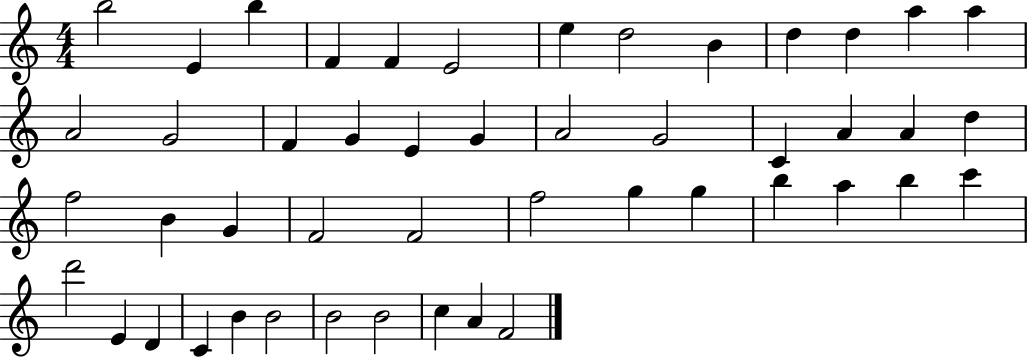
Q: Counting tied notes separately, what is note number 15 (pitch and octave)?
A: G4